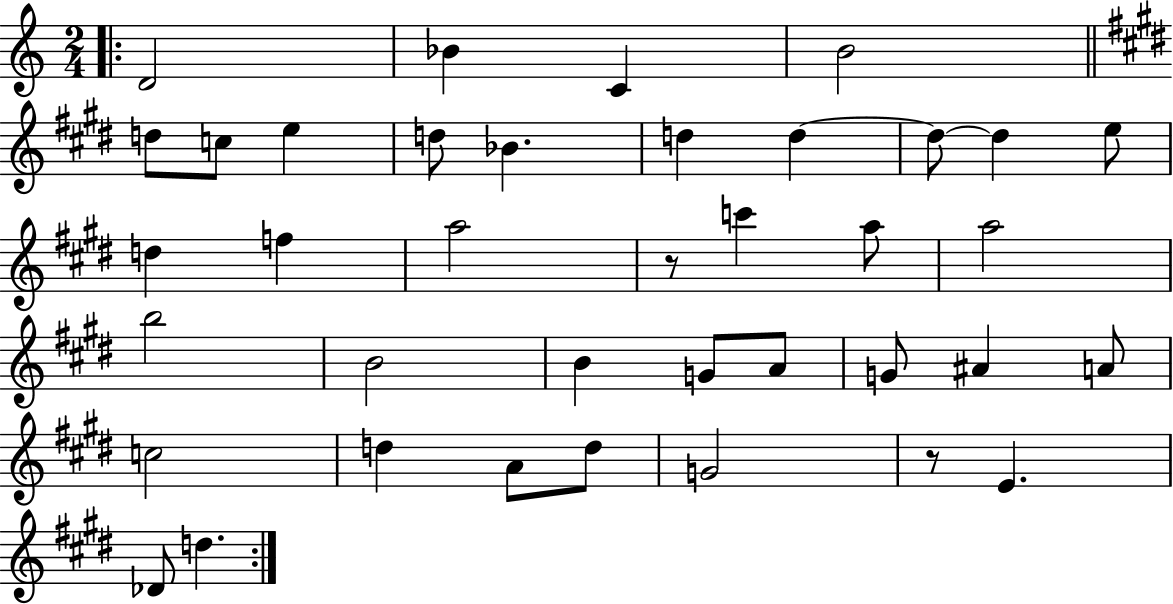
D4/h Bb4/q C4/q B4/h D5/e C5/e E5/q D5/e Bb4/q. D5/q D5/q D5/e D5/q E5/e D5/q F5/q A5/h R/e C6/q A5/e A5/h B5/h B4/h B4/q G4/e A4/e G4/e A#4/q A4/e C5/h D5/q A4/e D5/e G4/h R/e E4/q. Db4/e D5/q.